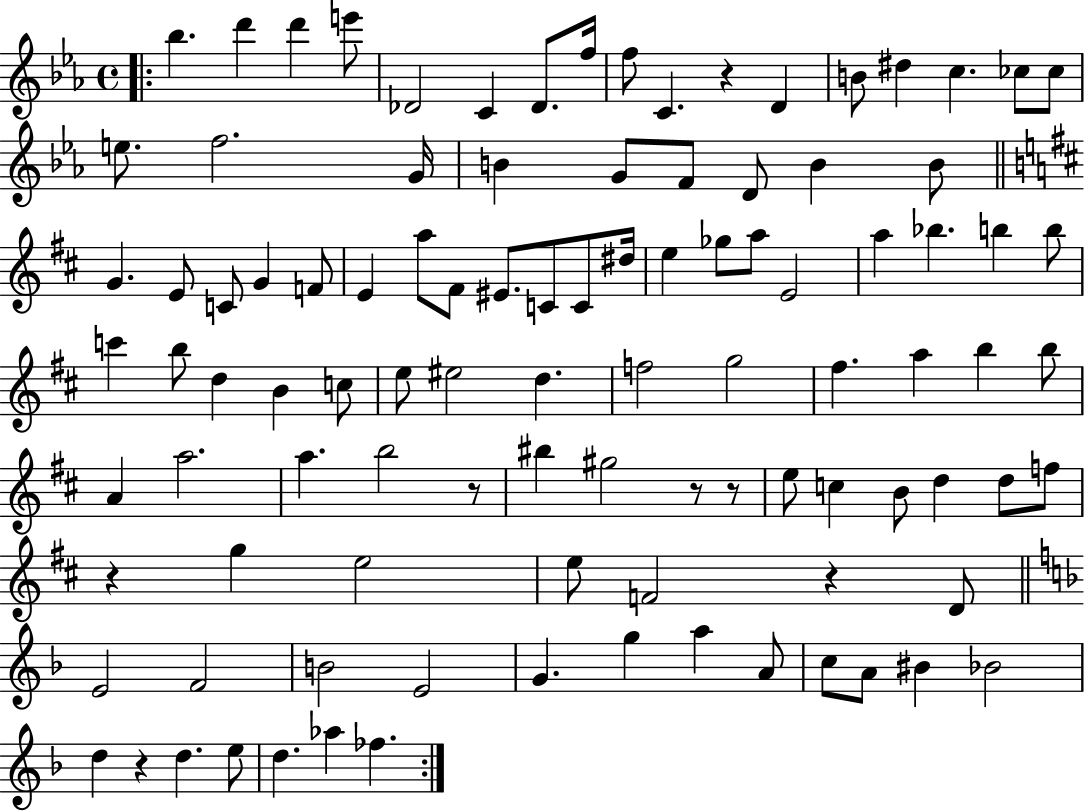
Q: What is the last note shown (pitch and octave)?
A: Fb5